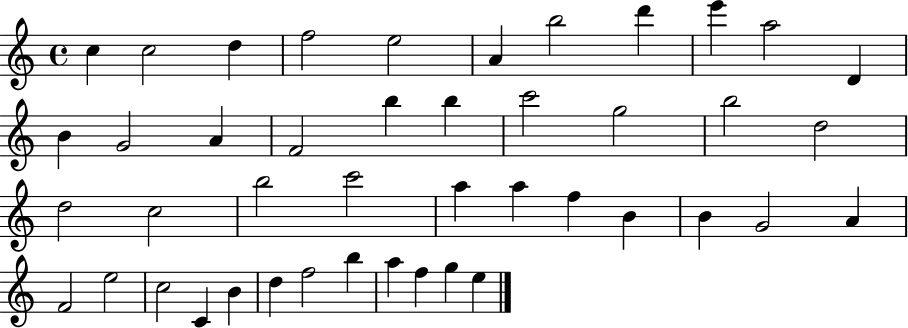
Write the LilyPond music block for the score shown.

{
  \clef treble
  \time 4/4
  \defaultTimeSignature
  \key c \major
  c''4 c''2 d''4 | f''2 e''2 | a'4 b''2 d'''4 | e'''4 a''2 d'4 | \break b'4 g'2 a'4 | f'2 b''4 b''4 | c'''2 g''2 | b''2 d''2 | \break d''2 c''2 | b''2 c'''2 | a''4 a''4 f''4 b'4 | b'4 g'2 a'4 | \break f'2 e''2 | c''2 c'4 b'4 | d''4 f''2 b''4 | a''4 f''4 g''4 e''4 | \break \bar "|."
}